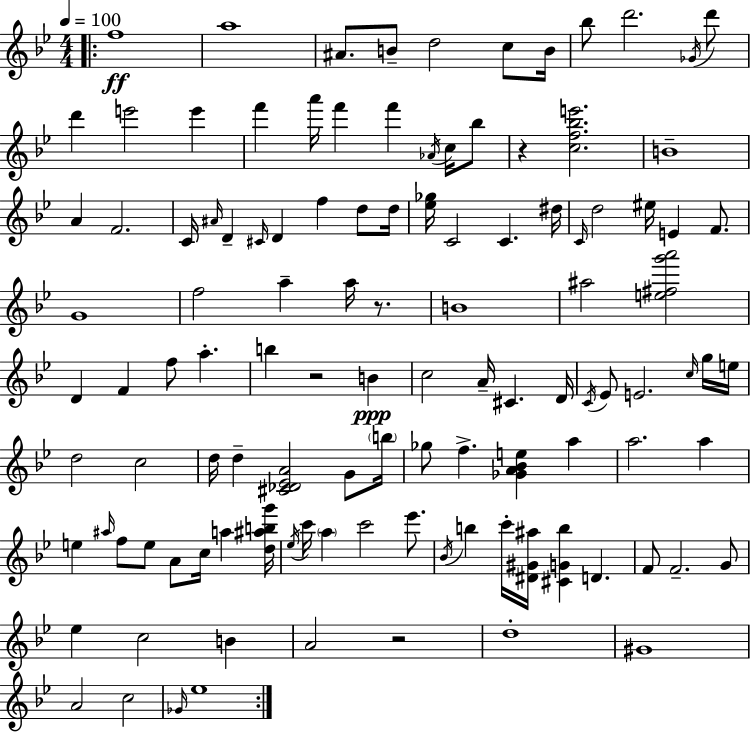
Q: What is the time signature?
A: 4/4